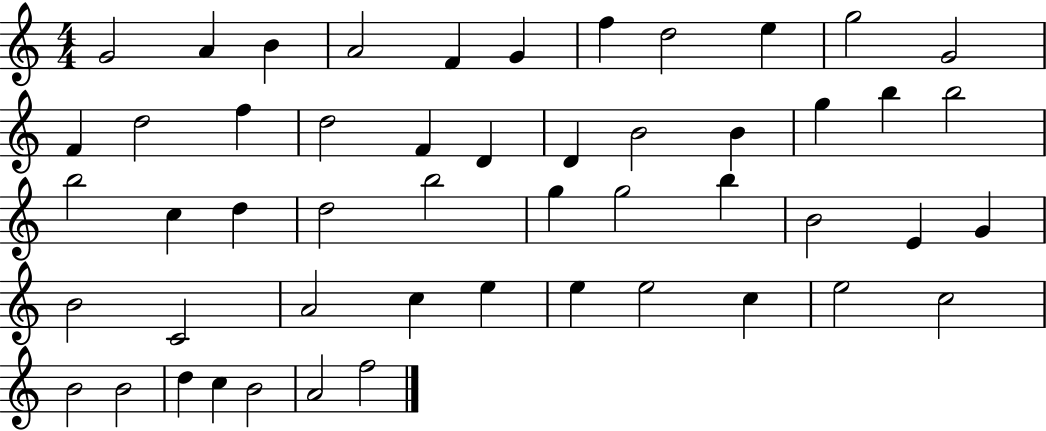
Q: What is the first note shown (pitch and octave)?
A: G4